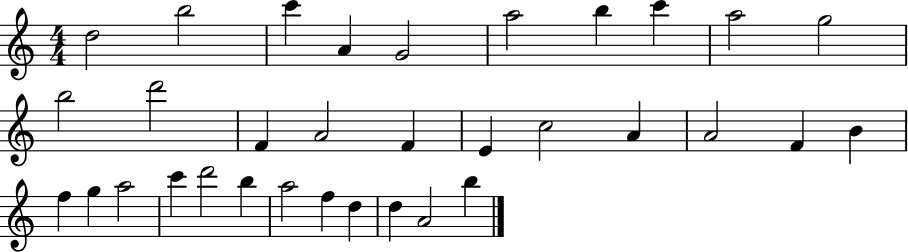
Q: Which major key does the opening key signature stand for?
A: C major